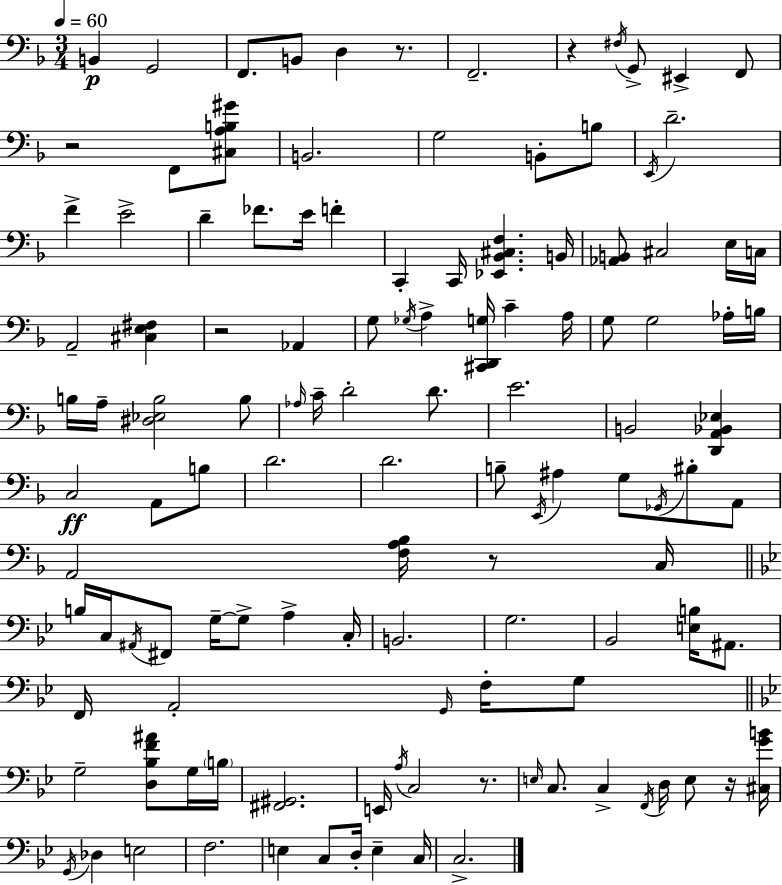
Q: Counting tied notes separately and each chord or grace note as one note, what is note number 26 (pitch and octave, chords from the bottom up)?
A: C2